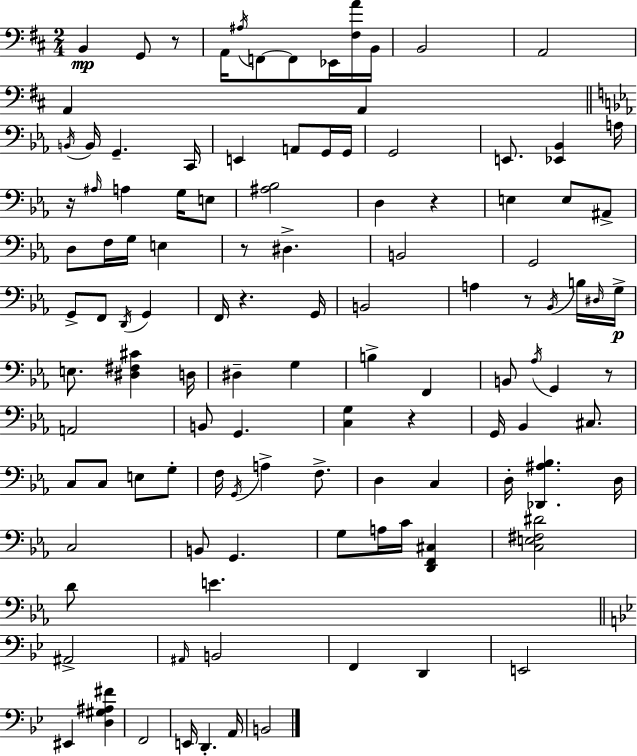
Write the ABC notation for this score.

X:1
T:
M:2/4
L:1/8
K:D clef=bass
!mp!B,,2 G,, z | A,,/2 {/^A,/2} =F,,- =F,, _E,,/2 [^F,=A]/2 B,,/2 | B,,4 | A,,4 |
A,,2 A,,2 ||
K:Eb clef=bass
{/=B,,/2} =B,,/2 !tenuto!G,,3 C,,/2 | =E,,2 =A,, G,,/2 G,,/2 | G,,4 | =E,,3/2 [_E,,B,,]2 =A,/2 |
z/2 {^A,/2} =A,2 G,/2 =E, | [^A,B,]4 | D,2 z2 | =E,2 =E, !accent!^A,, |
D, F,/2 G,/2 =E,2 | z !accent!^D,3 | =B,,4 | G,,4 |
!accent!G,, F,, {/D,,/2} G,,2 | F,,/2 z3 G,,/2 | =B,,4 | =A,2 z {/B,,/2} =B,/2 {^D,/2} !p!!accent!G,/2 |
=E,3/2 [^D,^F,^C]2 =D,/2 | !tenuto!^D,2 G,2 | !accent!=B,2 F,,2 | =B,, {/A,/2} G,,2 z |
=A,,4 | =B,, G,,3 | [C,G,]2 z2 | G,,/2 B,,2 ^C,3/2 |
C, C, =E, .G, | F,/2 {/G,,/2} !accent!=A,2 !accent!F,3/2 | D,2 C,2 | .D,/2 [_D,,^A,B,]3 =D,/2 |
C,4 | =B,, G,,3 | G, =A,/2 C/2 [D,,F,,^C,]2 | [C,=E,^F,^D]4 |
D =E3 ||
K:Gm clef=bass
!accent!^A,,4 | {^A,,/2} =B,,4 | F,,2 D,,2 | =E,,4 |
^E,,2 [D,^G,^A,^F]2 | F,,4 | =E,,/2 .D,,3 A,,/2 | =B,,4 |]